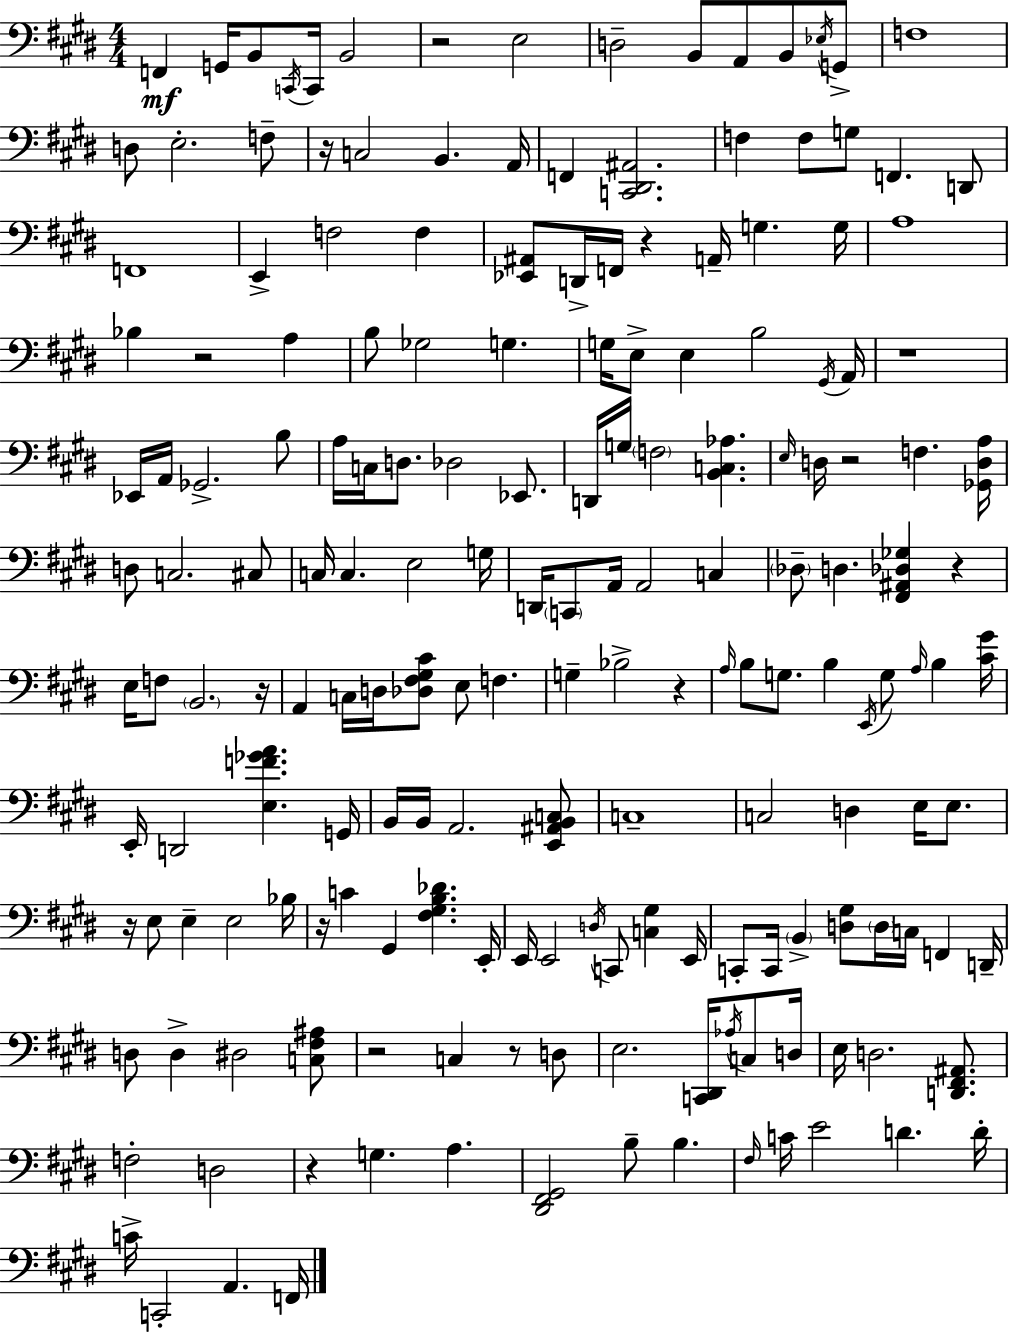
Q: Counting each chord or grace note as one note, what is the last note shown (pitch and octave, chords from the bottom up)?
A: F2